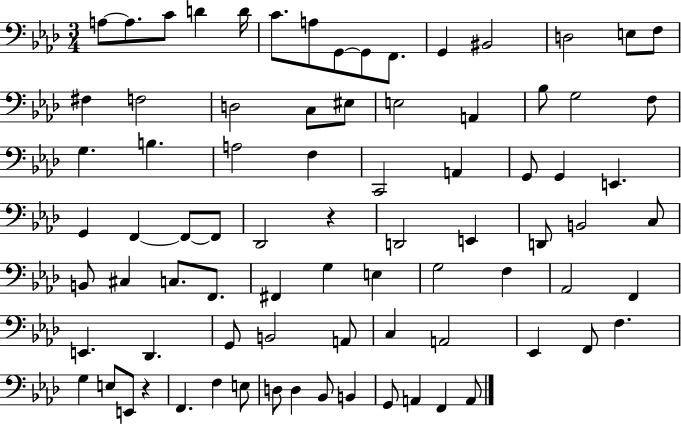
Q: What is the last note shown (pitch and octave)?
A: A2